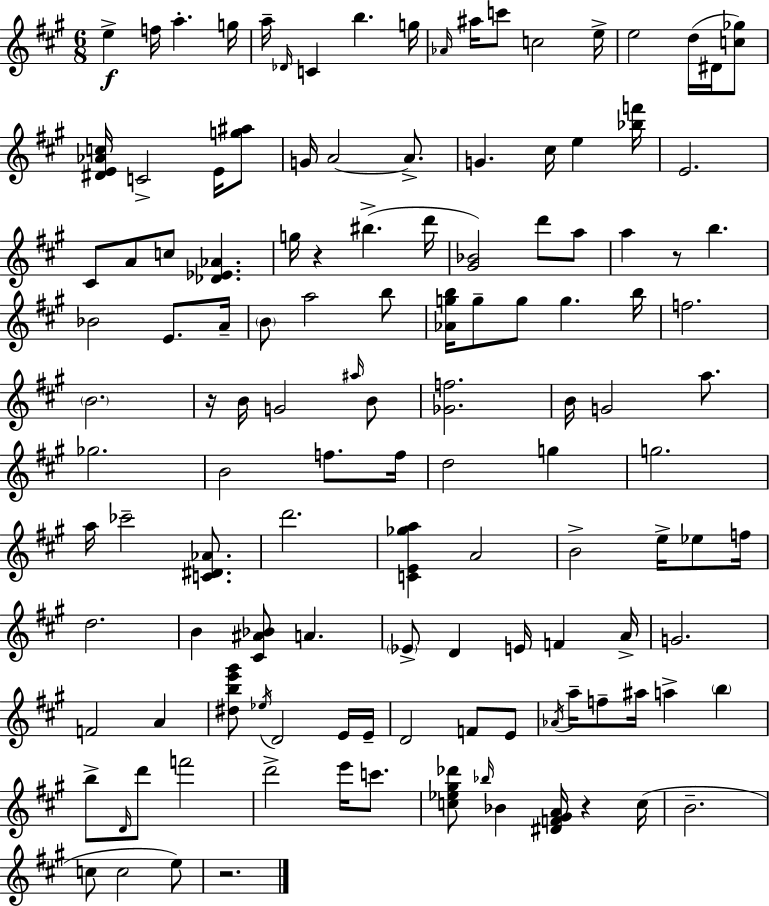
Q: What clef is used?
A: treble